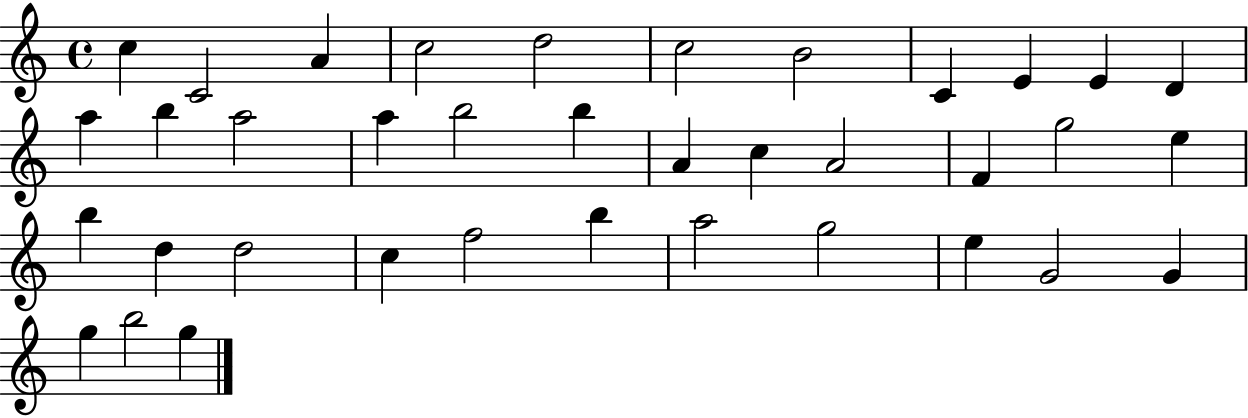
{
  \clef treble
  \time 4/4
  \defaultTimeSignature
  \key c \major
  c''4 c'2 a'4 | c''2 d''2 | c''2 b'2 | c'4 e'4 e'4 d'4 | \break a''4 b''4 a''2 | a''4 b''2 b''4 | a'4 c''4 a'2 | f'4 g''2 e''4 | \break b''4 d''4 d''2 | c''4 f''2 b''4 | a''2 g''2 | e''4 g'2 g'4 | \break g''4 b''2 g''4 | \bar "|."
}